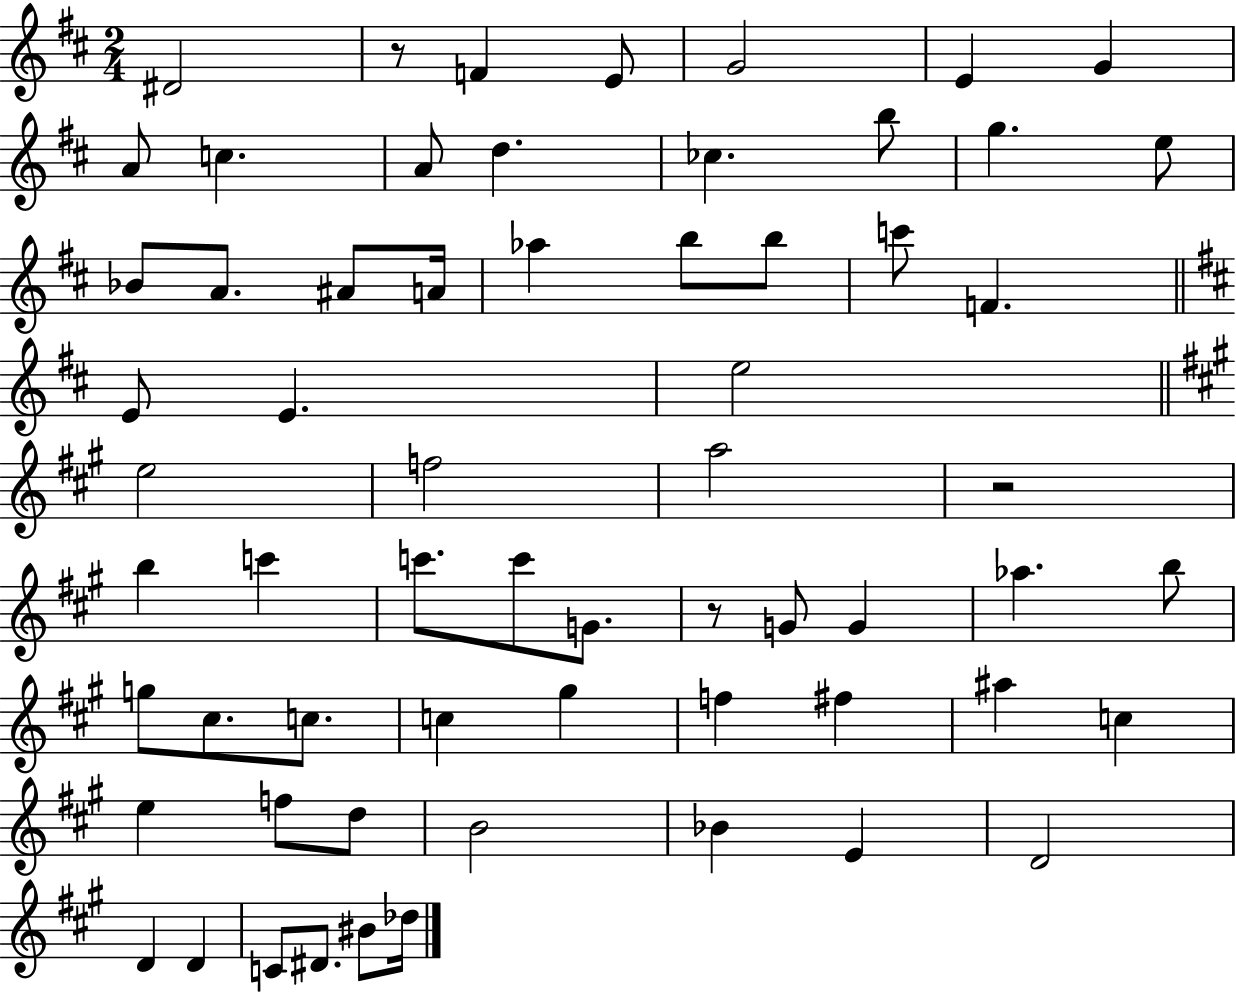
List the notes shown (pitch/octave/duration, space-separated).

D#4/h R/e F4/q E4/e G4/h E4/q G4/q A4/e C5/q. A4/e D5/q. Cb5/q. B5/e G5/q. E5/e Bb4/e A4/e. A#4/e A4/s Ab5/q B5/e B5/e C6/e F4/q. E4/e E4/q. E5/h E5/h F5/h A5/h R/h B5/q C6/q C6/e. C6/e G4/e. R/e G4/e G4/q Ab5/q. B5/e G5/e C#5/e. C5/e. C5/q G#5/q F5/q F#5/q A#5/q C5/q E5/q F5/e D5/e B4/h Bb4/q E4/q D4/h D4/q D4/q C4/e D#4/e. B#4/e Db5/s